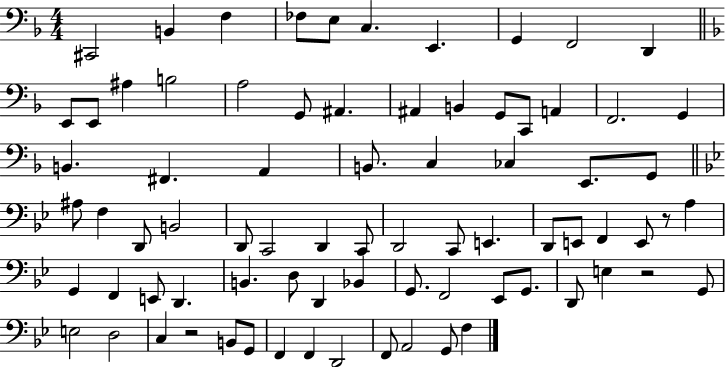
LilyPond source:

{
  \clef bass
  \numericTimeSignature
  \time 4/4
  \key f \major
  cis,2 b,4 f4 | fes8 e8 c4. e,4. | g,4 f,2 d,4 | \bar "||" \break \key d \minor e,8 e,8 ais4 b2 | a2 g,8 ais,4. | ais,4 b,4 g,8 c,8 a,4 | f,2. g,4 | \break b,4. fis,4. a,4 | b,8. c4 ces4 e,8. g,8 | \bar "||" \break \key g \minor ais8 f4 d,8 b,2 | d,8 c,2 d,4 c,8 | d,2 c,8 e,4. | d,8 e,8 f,4 e,8 r8 a4 | \break g,4 f,4 e,8 d,4. | b,4. d8 d,4 bes,4 | g,8. f,2 ees,8 g,8. | d,8 e4 r2 g,8 | \break e2 d2 | c4 r2 b,8 g,8 | f,4 f,4 d,2 | f,8 a,2 g,8 f4 | \break \bar "|."
}